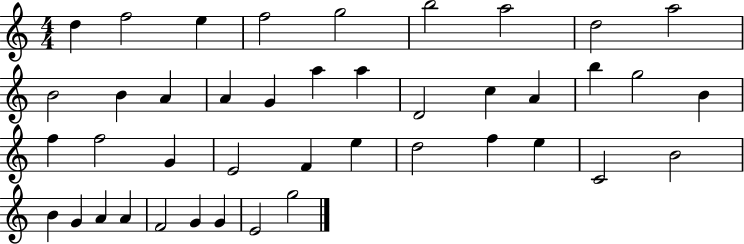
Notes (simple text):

D5/q F5/h E5/q F5/h G5/h B5/h A5/h D5/h A5/h B4/h B4/q A4/q A4/q G4/q A5/q A5/q D4/h C5/q A4/q B5/q G5/h B4/q F5/q F5/h G4/q E4/h F4/q E5/q D5/h F5/q E5/q C4/h B4/h B4/q G4/q A4/q A4/q F4/h G4/q G4/q E4/h G5/h